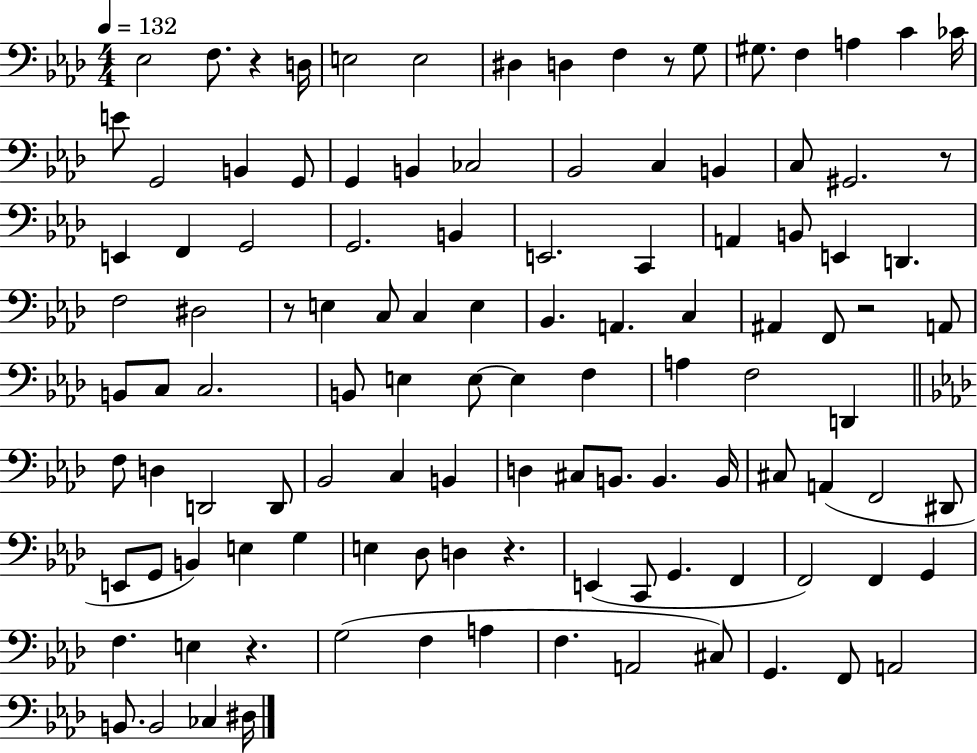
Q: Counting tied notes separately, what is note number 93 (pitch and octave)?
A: E3